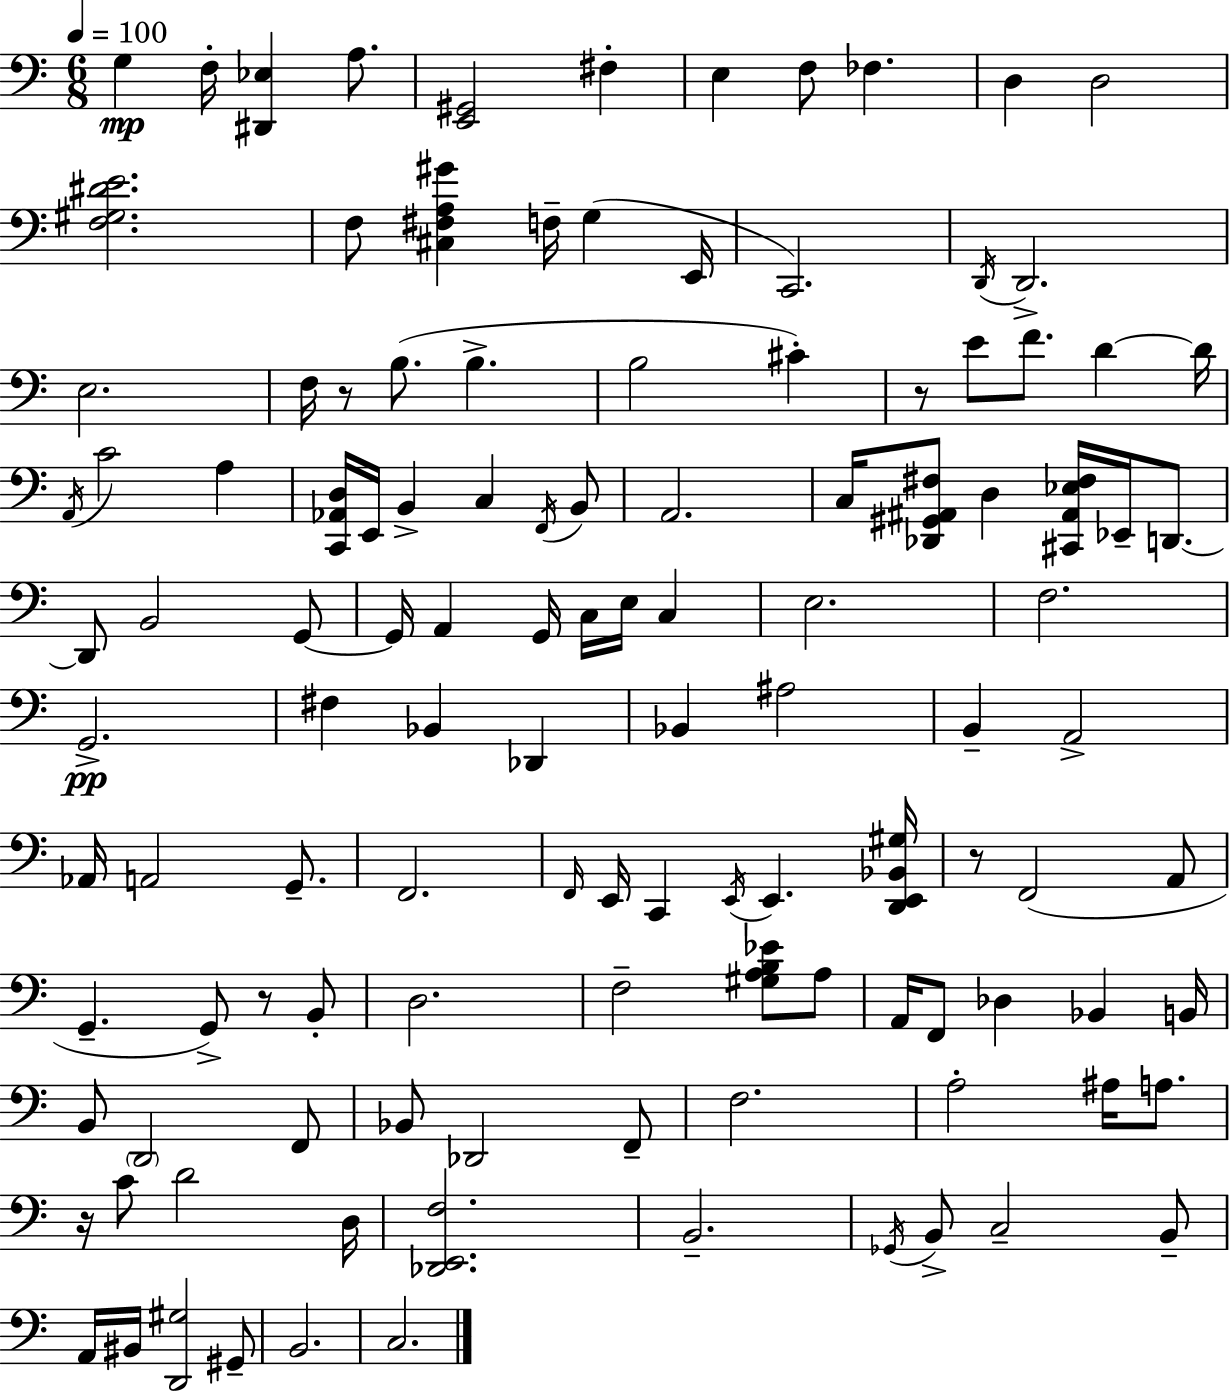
G3/q F3/s [D#2,Eb3]/q A3/e. [E2,G#2]/h F#3/q E3/q F3/e Fb3/q. D3/q D3/h [F3,G#3,D#4,E4]/h. F3/e [C#3,F#3,A3,G#4]/q F3/s G3/q E2/s C2/h. {D2/s} D2/h. E3/h. F3/s R/e B3/e. B3/q. B3/h C#4/q R/e E4/e F4/e. D4/q D4/s {A2/s} C4/h A3/q [C2,Ab2,D3]/s E2/s B2/q C3/q {F2/s} B2/e A2/h. C3/s [Db2,G#2,A#2,F#3]/e D3/q [C#2,A#2,Eb3,F#3]/s Eb2/s D2/e. D2/e B2/h G2/e G2/s A2/q G2/s C3/s E3/s C3/q E3/h. F3/h. G2/h. F#3/q Bb2/q Db2/q Bb2/q A#3/h B2/q A2/h Ab2/s A2/h G2/e. F2/h. {F2/s} E2/s C2/q {E2/s} E2/q. [D2,E2,Bb2,G#3]/s R/e F2/h A2/e G2/q. G2/e R/e B2/e D3/h. F3/h [G#3,A3,B3,Eb4]/e A3/e A2/s F2/e Db3/q Bb2/q B2/s B2/e D2/h F2/e Bb2/e Db2/h F2/e F3/h. A3/h A#3/s A3/e. R/s C4/e D4/h D3/s [Db2,E2,F3]/h. B2/h. {Gb2/s} B2/e C3/h B2/e A2/s B#2/s [D2,G#3]/h G#2/e B2/h. C3/h.